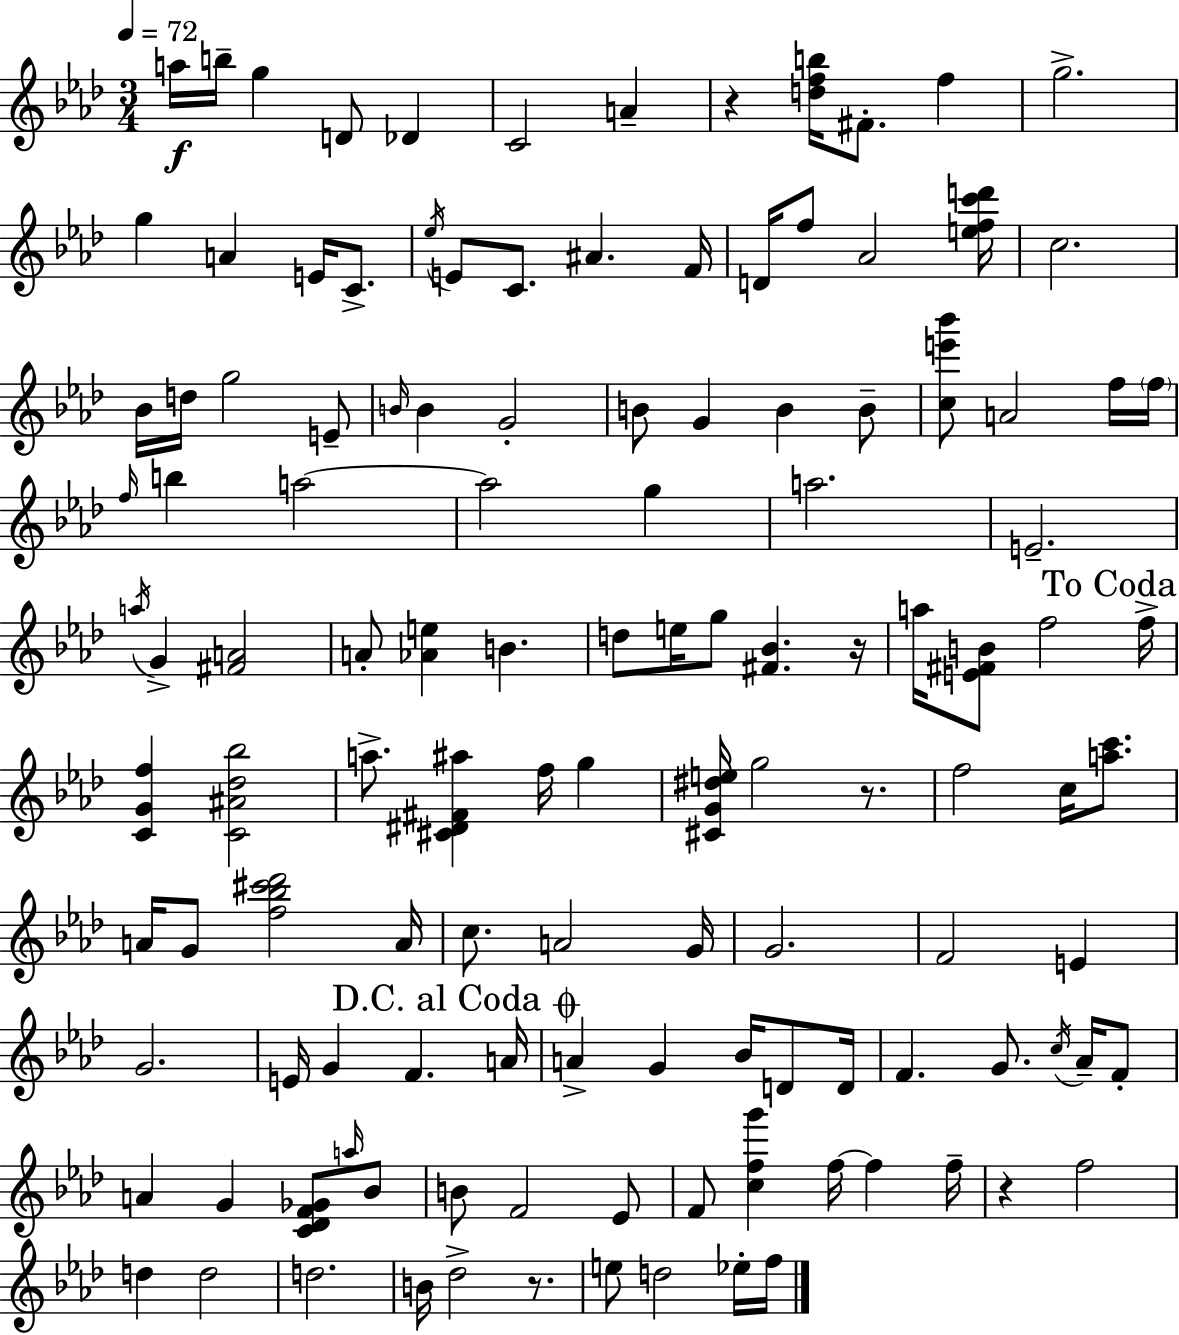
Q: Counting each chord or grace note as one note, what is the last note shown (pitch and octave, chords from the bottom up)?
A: F5